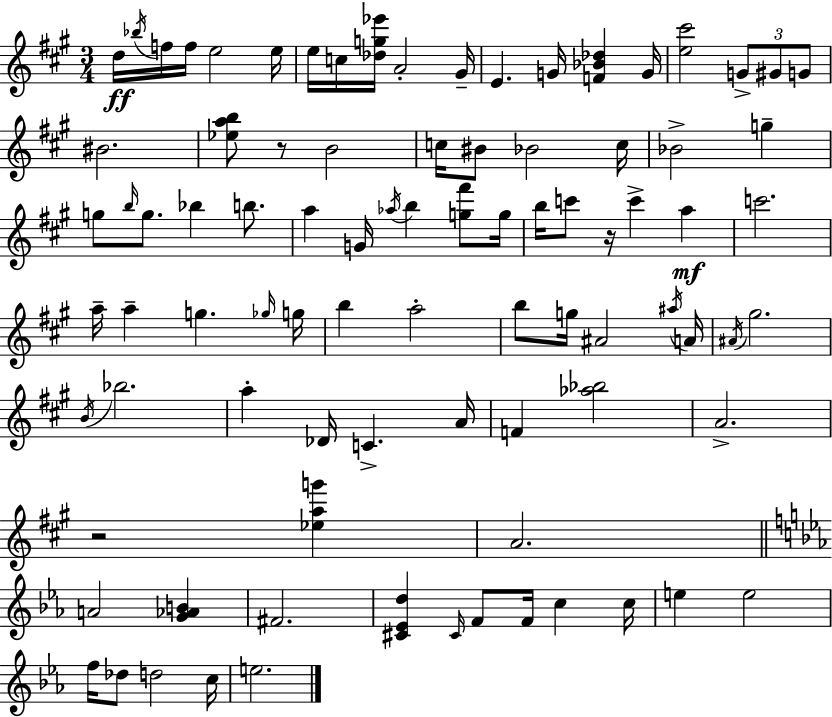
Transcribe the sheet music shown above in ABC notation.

X:1
T:
M:3/4
L:1/8
K:A
!ff!d/2 {/_b/2} =f/2 =f/2 e4 e/2 | e/2 =c/2 [_d=g_e']/2 .A4 !tenuto!^G/2 | E3 =G/2 [=F_B_d]2 =G/2 | [ec']4 (3!accent!=G ^G =G |
^B6 | [_eab] z B4 | =c/2 ^B _B4 =c/2 | !accent!_B4 !tenuto!=g2 |
=g {b/2} =g3/2 _b2 =b3/2 | a2 =G/2 {/_a/2} b2 [=gf'] =g/2 | b/2 =c' z/2 !accent!=c'2 !mf!a2 | =c'6 |
!tenuto!a/2 !tenuto!a2 =g3 {_g/2} =g/2 | b2 .a4 | b =g/2 ^A4 {/^a/2} =A/2 | {/^A/2} g6 |
{/B/2} _b6 | .a2 _D/2 !accent!=C3 A/2 | =F2 [_a_b]4 | !accent!A6 |
z4 [_ea=g']2 | A6 ||
K:Cm
=A4 [G_A=B]2 | ^F6 | [^CEd]2 {^C/2} F F/2 =c2 =c/2 | =e2 =e4 |
f/2 _d =d4 c/2 | =e6 |]